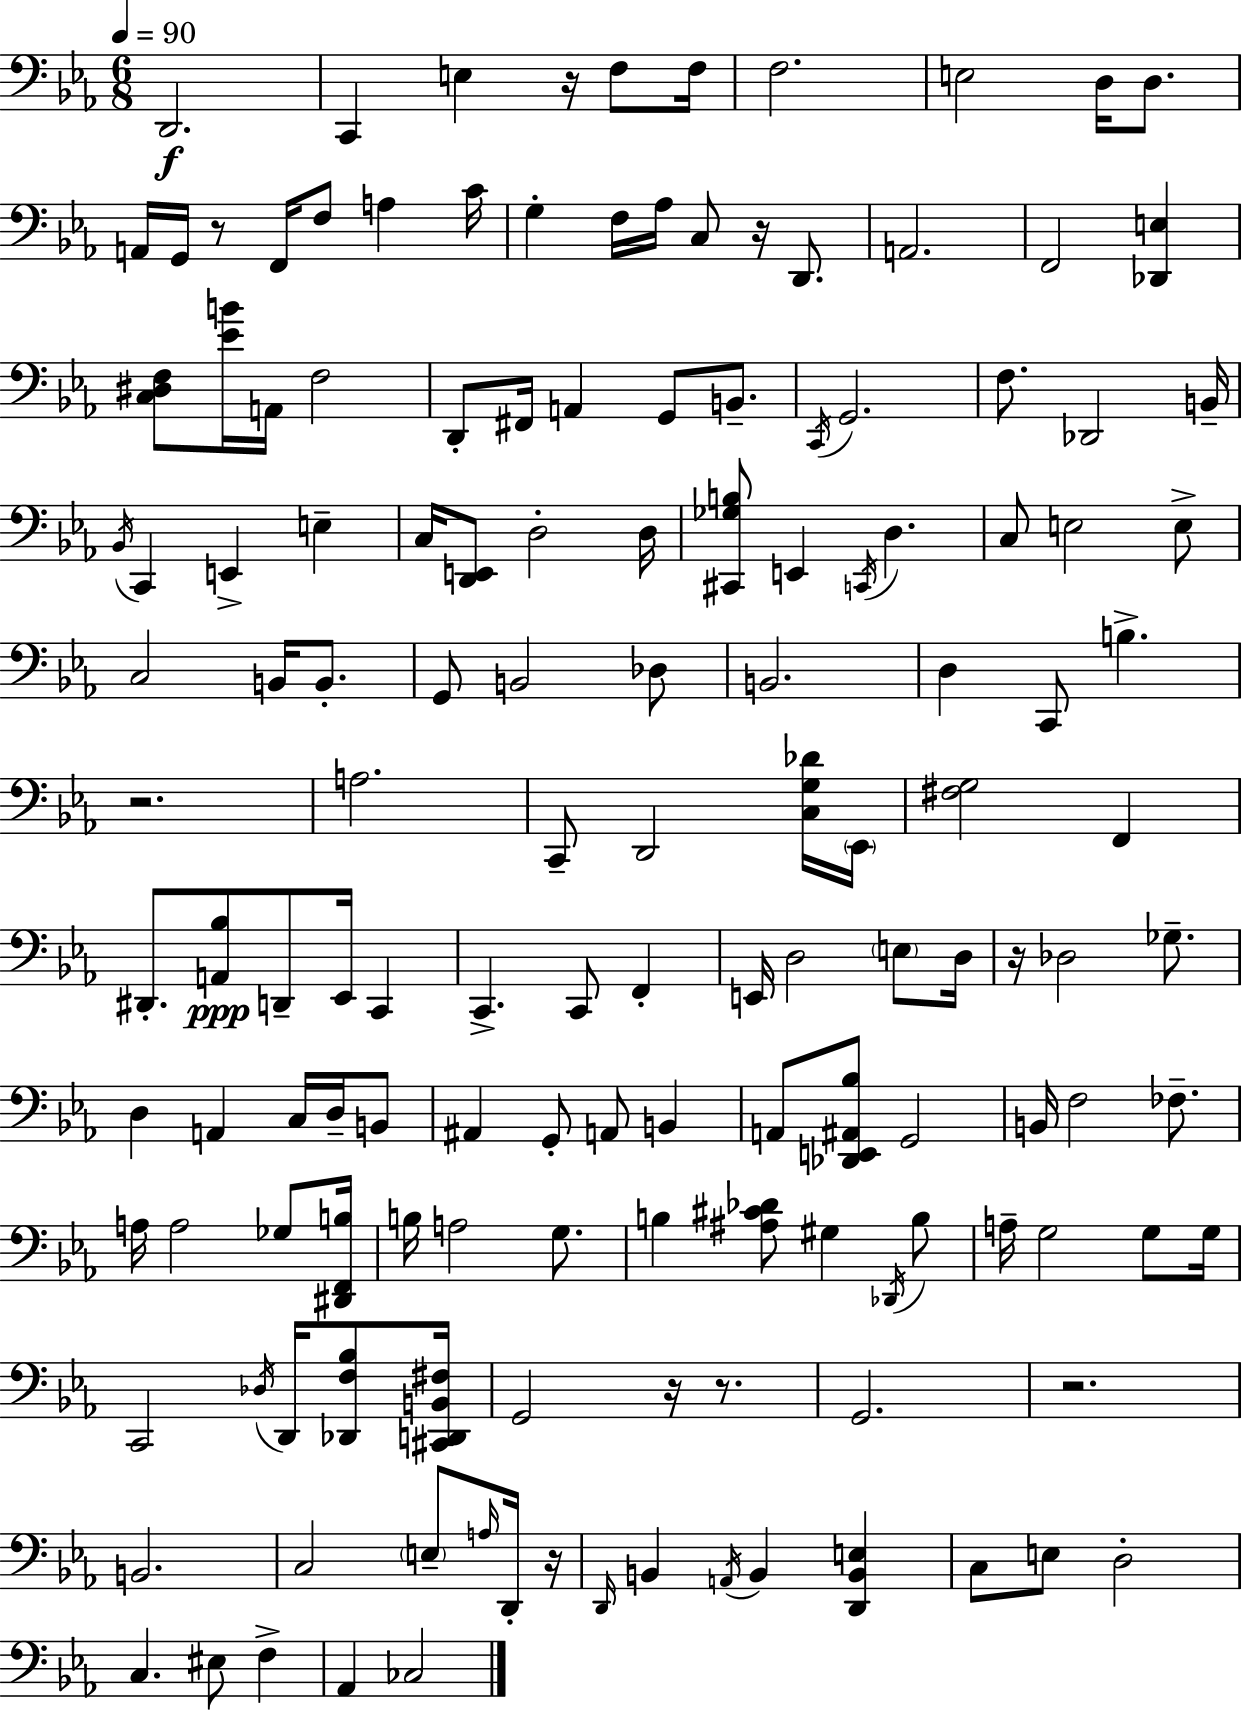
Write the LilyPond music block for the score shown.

{
  \clef bass
  \numericTimeSignature
  \time 6/8
  \key c \minor
  \tempo 4 = 90
  d,2.\f | c,4 e4 r16 f8 f16 | f2. | e2 d16 d8. | \break a,16 g,16 r8 f,16 f8 a4 c'16 | g4-. f16 aes16 c8 r16 d,8. | a,2. | f,2 <des, e>4 | \break <c dis f>8 <ees' b'>16 a,16 f2 | d,8-. fis,16 a,4 g,8 b,8.-- | \acciaccatura { c,16 } g,2. | f8. des,2 b,16-- | \break \acciaccatura { bes,16 } c,4 e,4-> e4-- | c16 <d, e,>8 d2-. d16 | <cis, ges b>8 e,4 \acciaccatura { c,16 } d4. | c8 e2 e8-> | \break c2 b,16 b,8.-. | g,8 b,2 des8 | b,2. | d4 c,8 b4.-> | \break r2. | a2. | c,8-- d,2 <c g des'>16 \parenthesize ees,16 | <fis g>2 f,4 | \break dis,8.-. <a, bes>8\ppp d,8-- ees,16 c,4 | c,4.-> c,8 f,4-. | e,16 d2 \parenthesize e8 d16 | r16 des2 ges8.-- | \break d4 a,4 c16 d16-- b,8 | ais,4 g,8-. a,8 b,4 | a,8 <des, e, ais, bes>8 g,2 | b,16 f2 fes8.-- | \break a16 a2 ges8 <dis, f, b>16 | b16 a2 g8. | b4 <ais cis' des'>8 gis4 \acciaccatura { des,16 } b8 | a16-- g2 g8 g16 | \break c,2 \acciaccatura { des16 } d,16 <des, f bes>8 <cis, d, b, fis>16 | g,2 r16 r8. | g,2. | r2. | \break b,2. | c2 \parenthesize e8-- \grace { a16 } d,16-. r16 | \grace { d,16 } b,4 \acciaccatura { a,16 } b,4 <d, b, e>4 | c8 e8 d2-. | \break c4. eis8 f4-> | aes,4 ces2 | \bar "|."
}